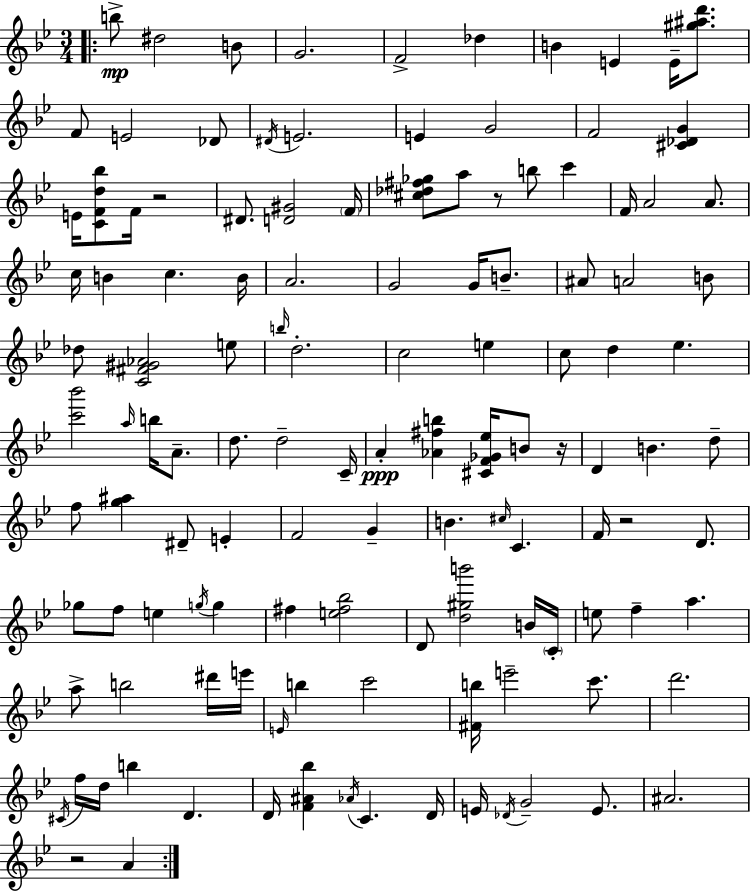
B5/e D#5/h B4/e G4/h. F4/h Db5/q B4/q E4/q E4/s [G#5,A#5,D6]/e. F4/e E4/h Db4/e {D#4/s} E4/h. E4/q G4/h F4/h [C#4,Db4,G4]/q E4/s [C4,F4,D5,Bb5]/e F4/s R/h D#4/e. [D4,G#4]/h F4/s [C#5,Db5,F#5,Gb5]/e A5/e R/e B5/e C6/q F4/s A4/h A4/e. C5/s B4/q C5/q. B4/s A4/h. G4/h G4/s B4/e. A#4/e A4/h B4/e Db5/e [C4,F#4,G#4,Ab4]/h E5/e {B5/s} D5/h. C5/h E5/q C5/e D5/q Eb5/q. [C6,Bb6]/h {A5/s} B5/s A4/e. D5/e. D5/h C4/s A4/q [Ab4,F#5,B5]/q [C#4,F4,Gb4,Eb5]/s B4/e R/s D4/q B4/q. D5/e F5/e [G5,A#5]/q D#4/e E4/q F4/h G4/q B4/q. {C#5/s} C4/q. F4/s R/h D4/e. Gb5/e F5/e E5/q {G5/s} G5/q F#5/q [E5,F#5,Bb5]/h D4/e [D5,G#5,B6]/h B4/s C4/s E5/e F5/q A5/q. A5/e B5/h D#6/s E6/s {E4/s} B5/q C6/h [F#4,B5]/s E6/h C6/e. D6/h. {C#4/s} F5/s D5/s B5/q D4/q. D4/s [F4,A#4,Bb5]/q {Ab4/s} C4/q. D4/s E4/s {Db4/s} G4/h E4/e. A#4/h. R/h A4/q